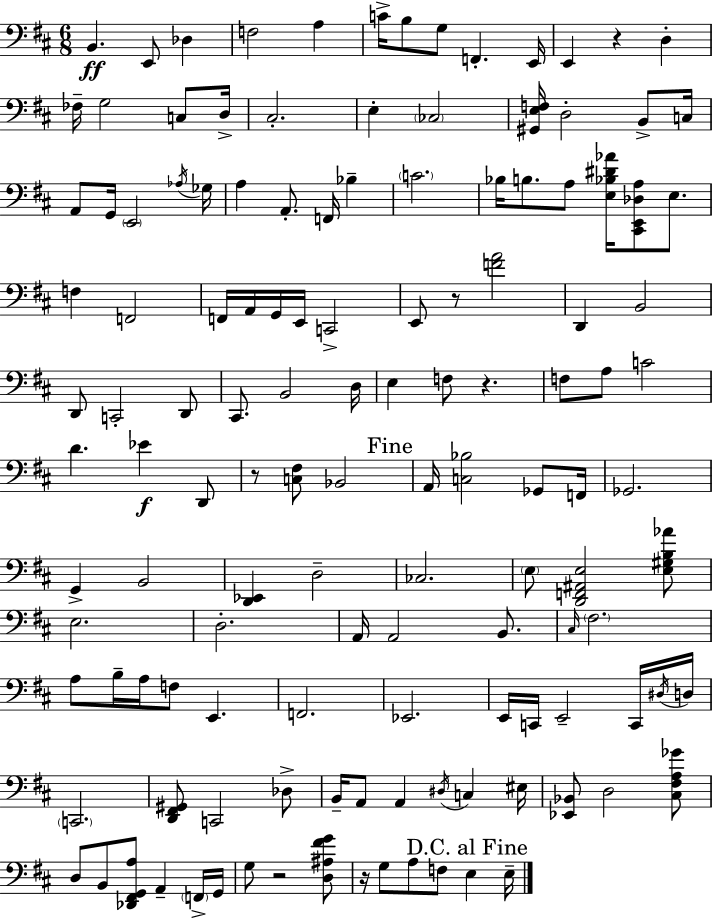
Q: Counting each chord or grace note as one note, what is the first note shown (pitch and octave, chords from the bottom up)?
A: B2